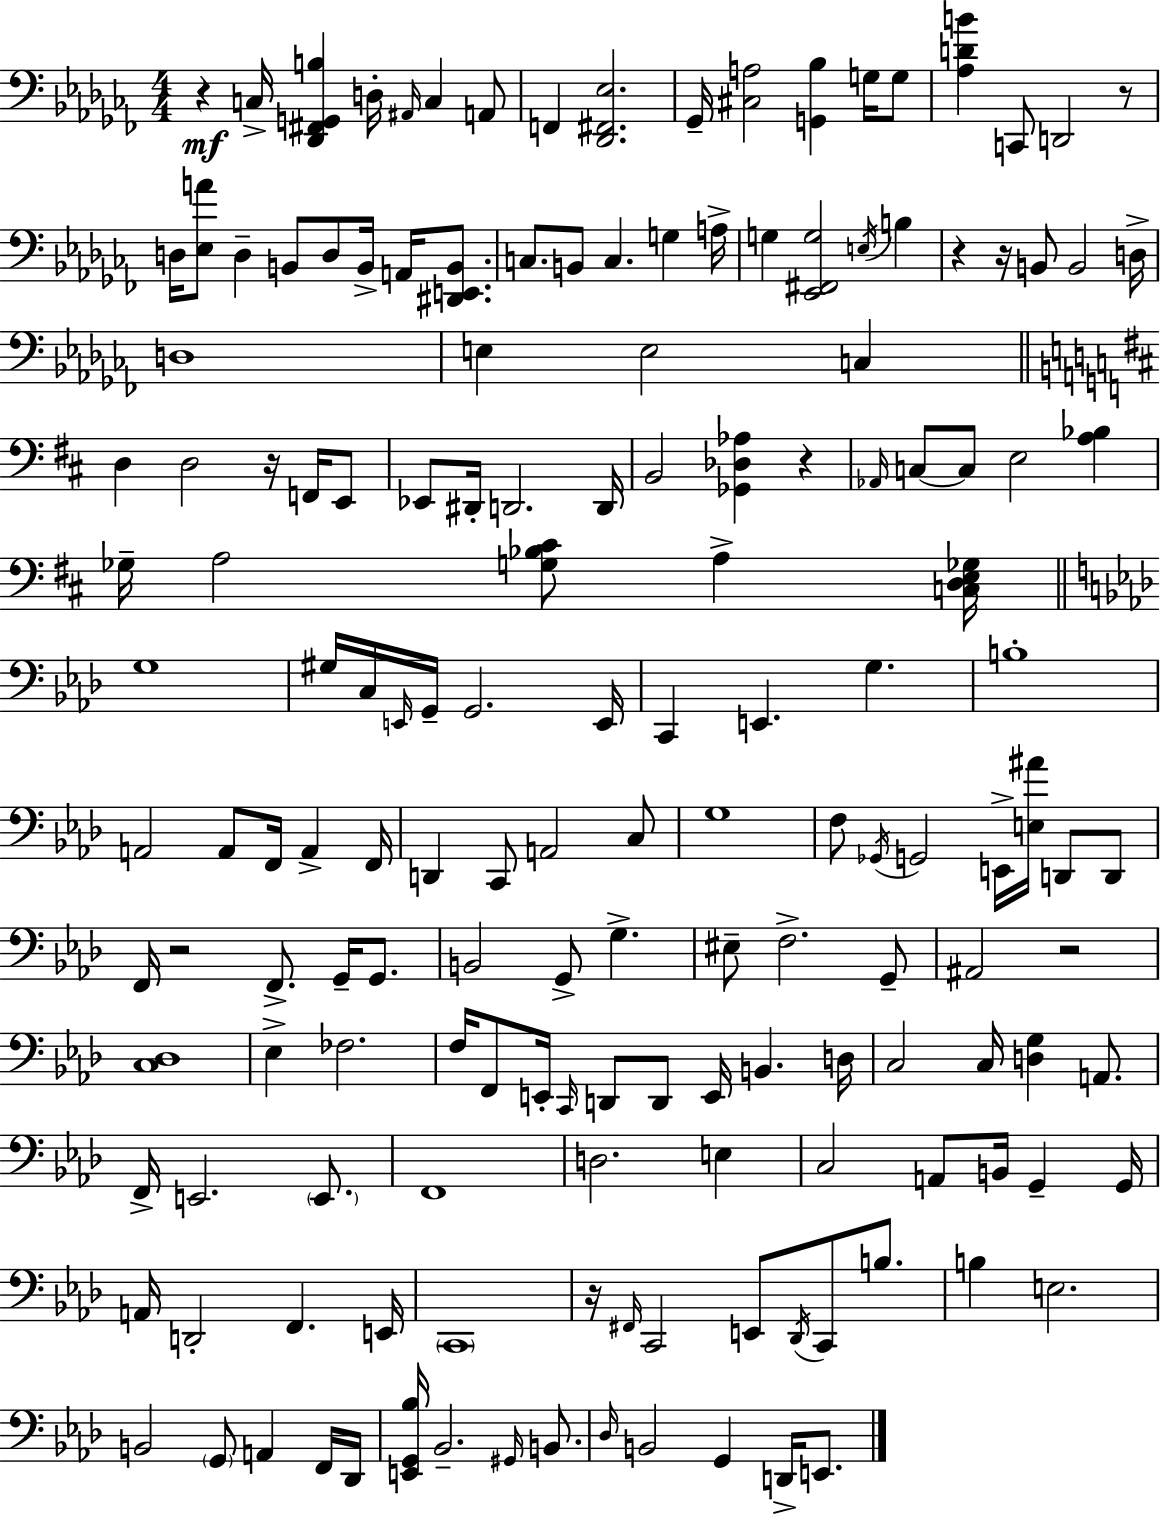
X:1
T:
M:4/4
L:1/8
K:Abm clef=bass
!mf!z2 !accent!=C,/2 [D,,^F,,=G,,=B,]2 .=D,/2 {^A,,/2} =C,2 =A,, | =F,,2 [D,,^F,,E,]6 | !tenuto!G,,/2 [^C,=A,]4 [=G,,B,]2 =G,/2 =G, | [A,=D=B]2 =C,, =D,,4 z |
=D,/2 [E,=A] !tenuto!=D,2 =B,, =D, !accent!=B,,/2 =A,,/2 [^D,,=E,,=B,,]3/2 | =C,3/2 =B,, =C,3 =G,2 !accent!=A,/2 | =G,2 [E,,^F,,=G,]4 {/=E,/2} =B,2 | z2 z/2 =B,, =B,,4 !accent!=D,/2 |
=D,8 | =E,2 =E,4 =C,2 ||
K:D clef=bass
D,2 D,4 z/2 =F,,/2 E,, | _E,, .^D,,/2 =D,,6 =D,,/2 | B,,4 [_G,,_D,_A,]2 z2 | {_A,,/2} =C,- =C, E,4 [=A,_B,]2 |
!tenuto!_G,/2 A,4 [=G,_B,C] !accent!A,2 [=C,D,E,_G,]/2 ||
K:Ab clef=bass
G,8 | ^G,/2 C,/2 {=E,,/2} !tenuto!=G,,/2 =G,,6 =E,,/2 | C,,2 =E,,3 G,3 | .=B,8 |
=A,,4 =A,, F,,/2 !accent!=A,,2 F,,/2 | =D,,2 C,, =A,,4 C, | G,8 | F, {/_G,,/2} =G,,4 !accent!=E,,/2 [=E,^A]/2 =D,, =D,, |
F,,/2 z4 !accent!F,,3/2 !tenuto!G,,/2 G,,3/2 | =B,,4 !accent!G,, !accent!G,3 | !tenuto!^E, !accent!F,6 !tenuto!G,, | ^A,,4 z4 |
[C,D,]8 | !accent!E,2 _F,6 | F,/2 F,, .=E,,/2 {C,,/2} =D,, =D,, =E,,/2 =B,,3 =D,/2 | C,4 C,/2 [=D,G,]2 =A,,3/2 |
!accent!F,,/2 =E,,6 =E,,3/2 | F,,8 | =D,6 =E,2 | C,4 =A,, =B,,/2 !tenuto!G,,2 G,,/2 |
=A,,/2 .=D,,4 F,,3 =E,,/2 | C,,8 | z/2 {^F,,/2} C,,4 =E,, {/D,,/2} C,, =B,3/2 | =B,2 =E,6 |
=B,,4 G,, =A,,2 F,,/2 D,,/2 | [=E,,G,,B,]/2 !tenuto!B,,6 {^G,,/2} =B,,3/2 | {D,/2} =B,,4 G,,2 !accent!=D,,/2 =E,,3/2 |]